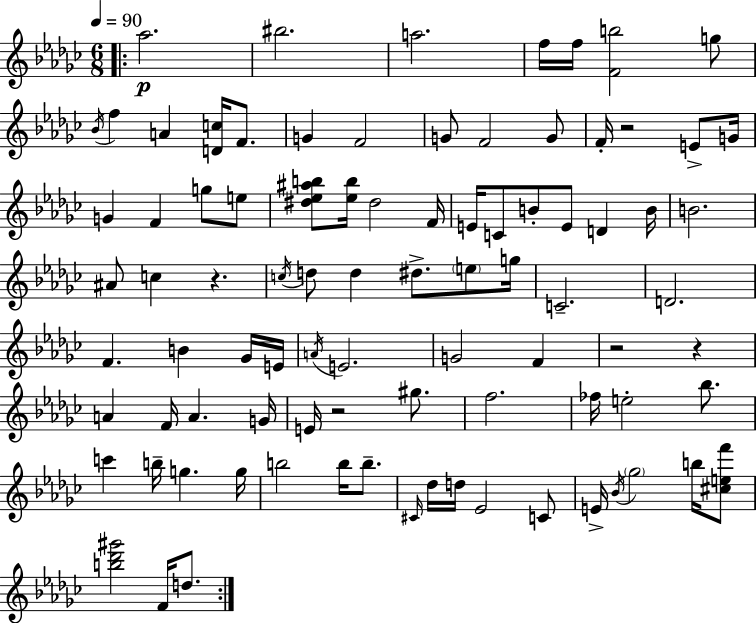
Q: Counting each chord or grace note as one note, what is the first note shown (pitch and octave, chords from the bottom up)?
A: Ab5